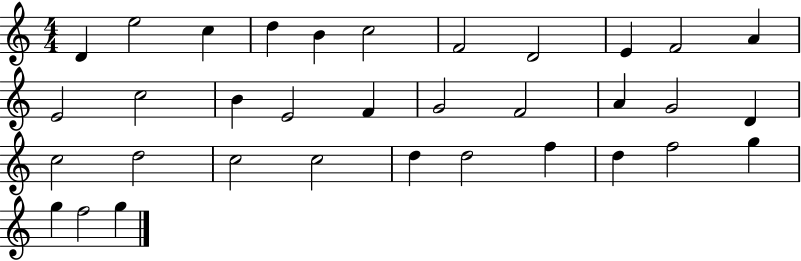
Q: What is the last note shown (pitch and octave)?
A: G5